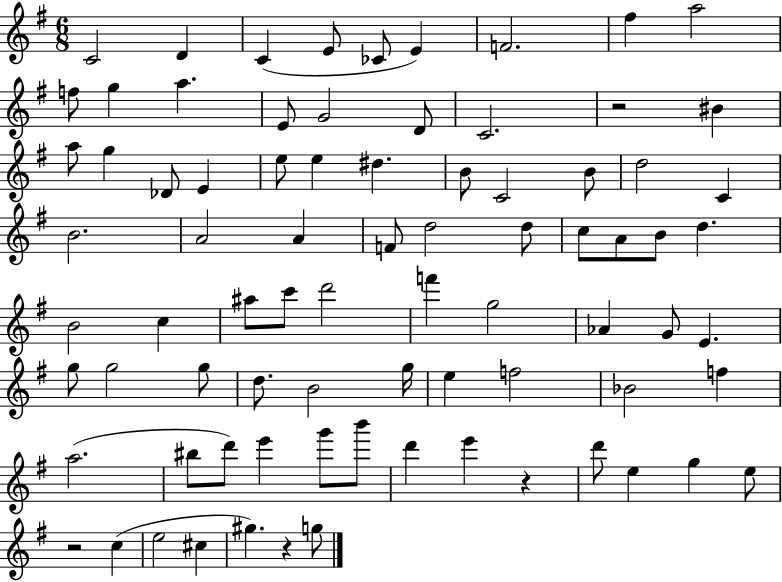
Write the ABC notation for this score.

X:1
T:
M:6/8
L:1/8
K:G
C4 D2 | (C2 E _C E2) | =F6 | f2 a4 |
=f g2 a3 | E G4 D | C6 | z4 ^B2 |
a g2 _D E2 | e e2 ^d3 | B C4 B | d4 C2 |
B6 | A4 A2 | =F d4 d | c A B d3 |
B4 c2 | ^a c' d'4 | =f'2 g4 | _A2 G E3 |
g g4 g | d3/2 B4 g/2 | e2 =f4 | _B4 =f2 |
(a6 | ^b d') e'2 g' =b' | d'2 e'2 z2 | d' e2 g2 e |
z4 (c2 | e4 ^c2 | ^g3) z2 =g |]